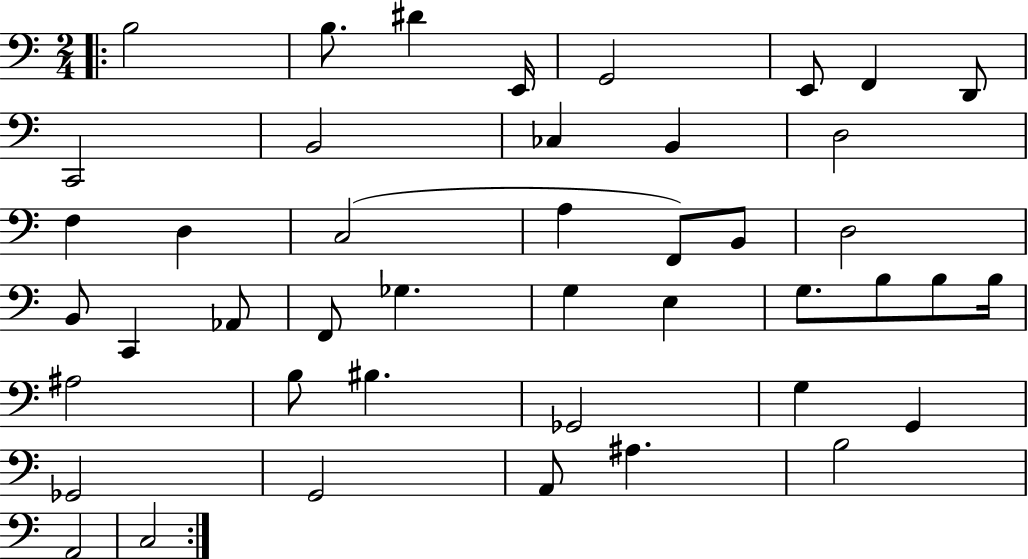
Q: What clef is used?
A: bass